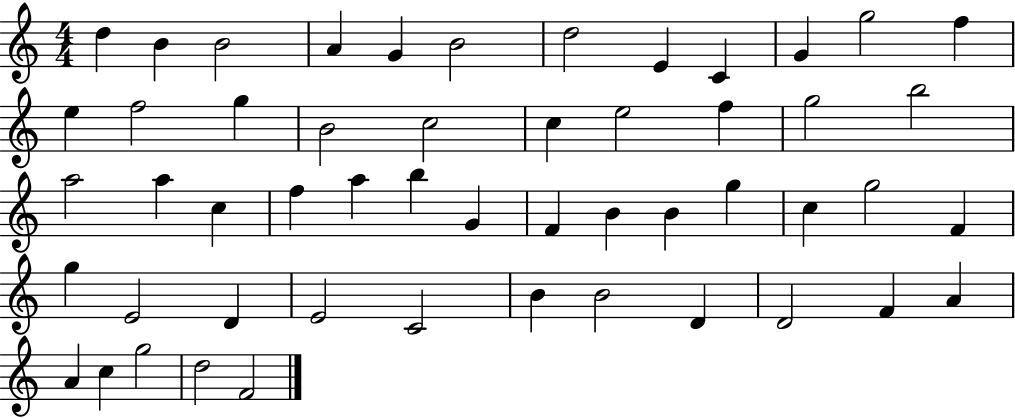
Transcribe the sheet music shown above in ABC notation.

X:1
T:
M:4/4
L:1/8
K:C
d2 B2 B4 | A2 G2 B4 | d4 E2 C2 | G2 g4 f2 |
e2 f4 g2 | B4 c4 | c2 e4 f2 | g4 b4 |
a4 a2 c2 | f2 a2 b2 G2 | F2 B2 B2 g2 | c2 g4 F2 |
g2 E4 D2 | E4 C4 | B2 B4 D2 | D4 F2 A2 |
A2 c2 g4 | d4 F4 |]